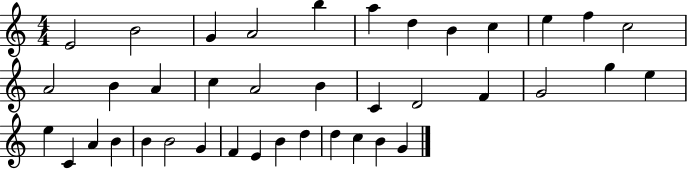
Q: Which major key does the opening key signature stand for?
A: C major